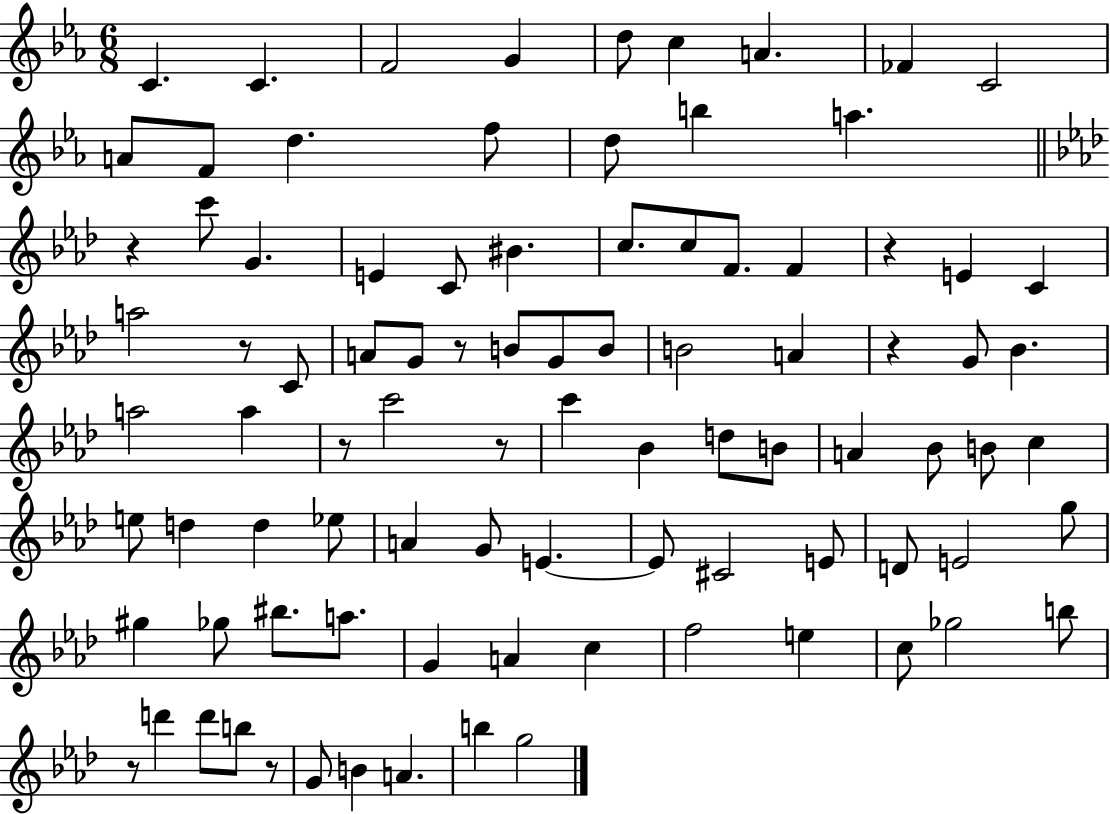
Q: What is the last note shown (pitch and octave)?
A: G5